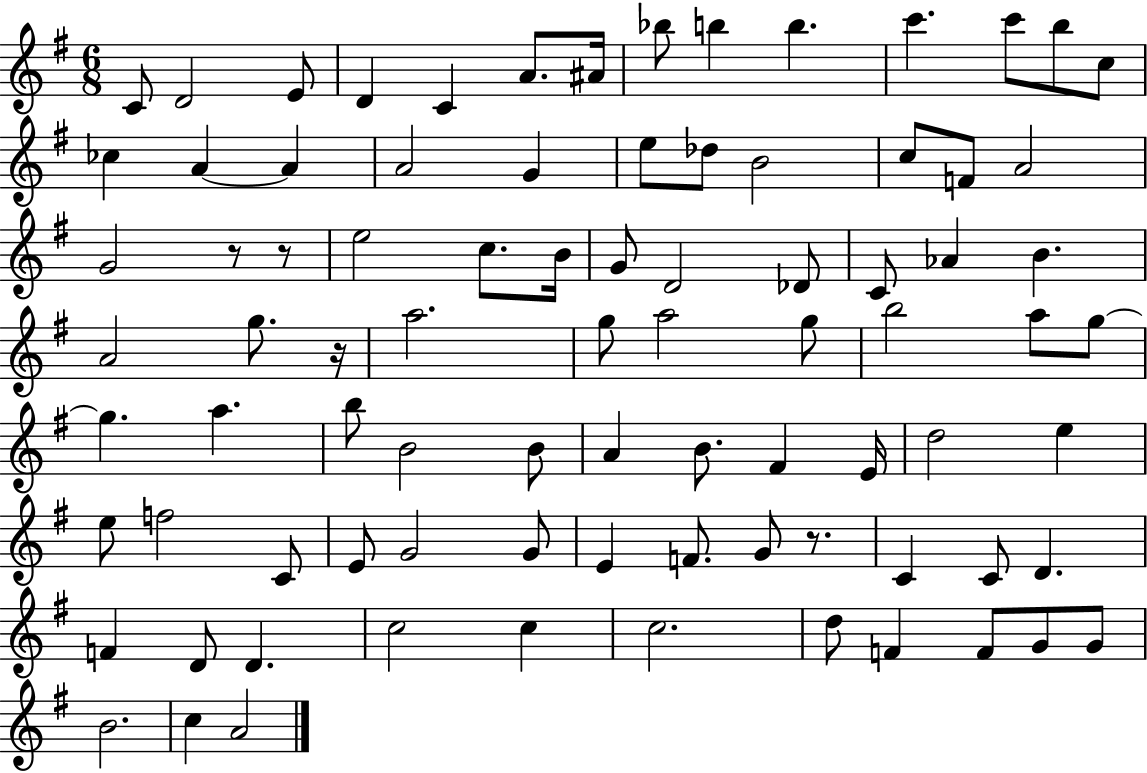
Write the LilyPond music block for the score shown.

{
  \clef treble
  \numericTimeSignature
  \time 6/8
  \key g \major
  c'8 d'2 e'8 | d'4 c'4 a'8. ais'16 | bes''8 b''4 b''4. | c'''4. c'''8 b''8 c''8 | \break ces''4 a'4~ a'4 | a'2 g'4 | e''8 des''8 b'2 | c''8 f'8 a'2 | \break g'2 r8 r8 | e''2 c''8. b'16 | g'8 d'2 des'8 | c'8 aes'4 b'4. | \break a'2 g''8. r16 | a''2. | g''8 a''2 g''8 | b''2 a''8 g''8~ | \break g''4. a''4. | b''8 b'2 b'8 | a'4 b'8. fis'4 e'16 | d''2 e''4 | \break e''8 f''2 c'8 | e'8 g'2 g'8 | e'4 f'8. g'8 r8. | c'4 c'8 d'4. | \break f'4 d'8 d'4. | c''2 c''4 | c''2. | d''8 f'4 f'8 g'8 g'8 | \break b'2. | c''4 a'2 | \bar "|."
}